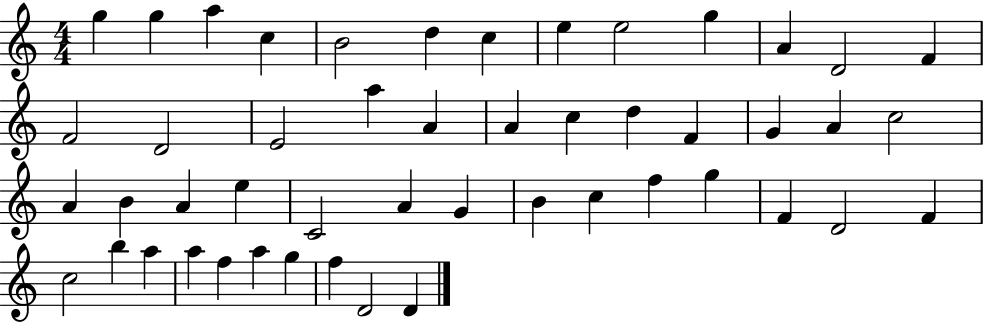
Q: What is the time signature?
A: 4/4